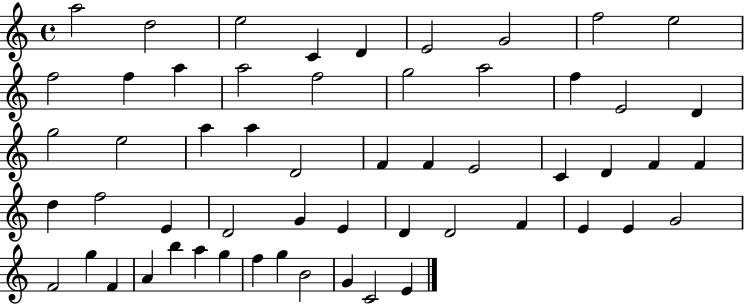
A5/h D5/h E5/h C4/q D4/q E4/h G4/h F5/h E5/h F5/h F5/q A5/q A5/h F5/h G5/h A5/h F5/q E4/h D4/q G5/h E5/h A5/q A5/q D4/h F4/q F4/q E4/h C4/q D4/q F4/q F4/q D5/q F5/h E4/q D4/h G4/q E4/q D4/q D4/h F4/q E4/q E4/q G4/h F4/h G5/q F4/q A4/q B5/q A5/q G5/q F5/q G5/q B4/h G4/q C4/h E4/q